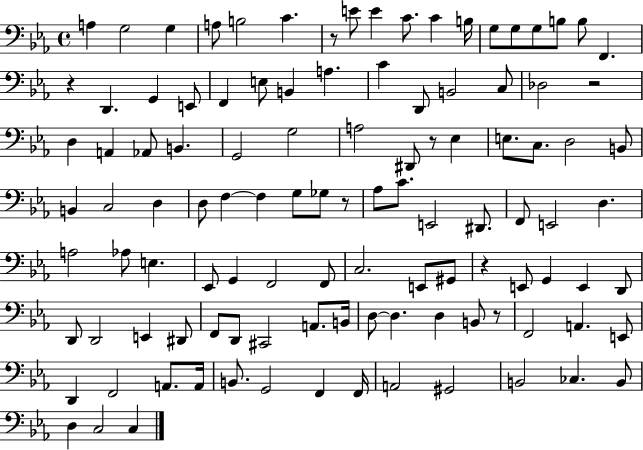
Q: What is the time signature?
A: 4/4